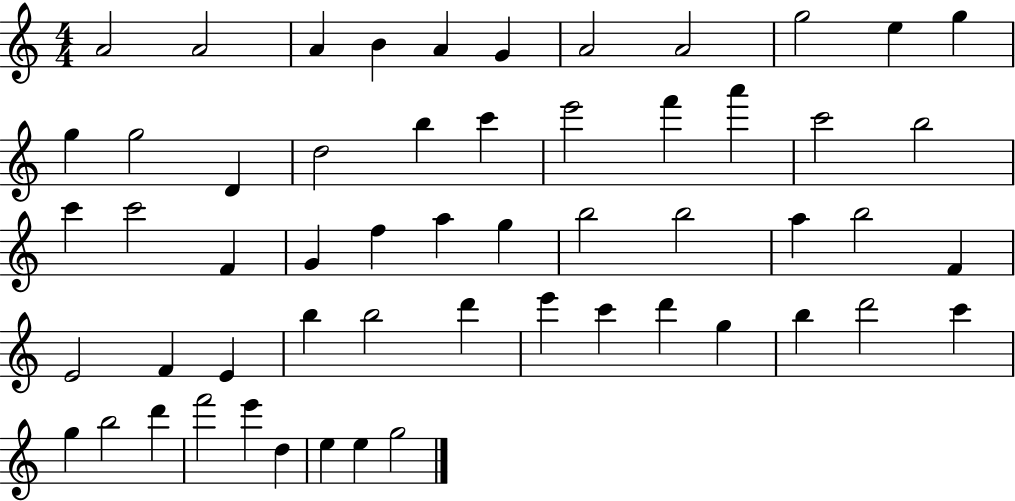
A4/h A4/h A4/q B4/q A4/q G4/q A4/h A4/h G5/h E5/q G5/q G5/q G5/h D4/q D5/h B5/q C6/q E6/h F6/q A6/q C6/h B5/h C6/q C6/h F4/q G4/q F5/q A5/q G5/q B5/h B5/h A5/q B5/h F4/q E4/h F4/q E4/q B5/q B5/h D6/q E6/q C6/q D6/q G5/q B5/q D6/h C6/q G5/q B5/h D6/q F6/h E6/q D5/q E5/q E5/q G5/h